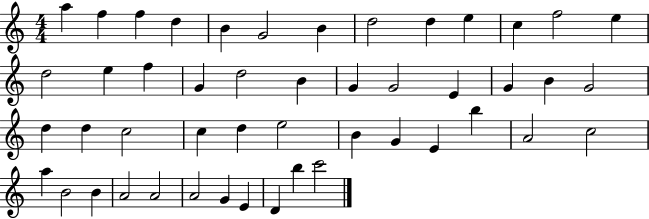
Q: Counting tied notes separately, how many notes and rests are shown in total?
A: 48